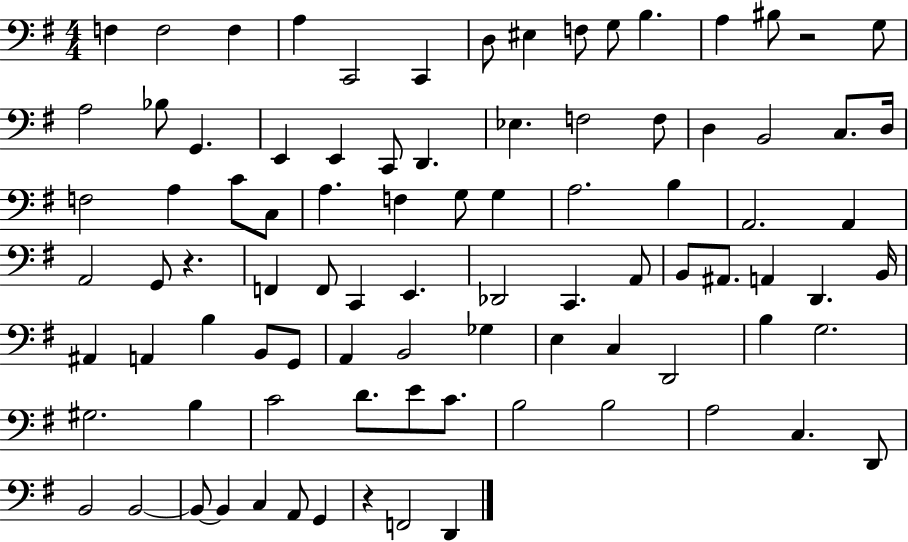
X:1
T:
M:4/4
L:1/8
K:G clef=bass
=F,2 =F,4 =F,2 | A,2 C,,4 C,,2 | D, ^E,2 =F, G, B,3 | A,2 ^B, z4 G, |
A,4 _B, G,,3 | E,,2 E,,2 C,, D,,3 | _E,3 =F,4 =F, | D,2 B,,4 C,3/2 D,/2 |
=F,4 A,2 C C, | A,3 =F,2 G, G,2 | A,6 B,2 | A,,6 A,,2 |
A,,4 G,, z3 | =F,,2 =F,, C,,2 E,,3 | _D,,4 C,,3 A,, | B,, ^A,,3/2 =A,,2 D,,3 B,,/2 |
^A,,2 =A,,2 B,2 B,, G,, | A,,2 B,,4 _G,2 | E,2 C,2 D,,4 | B,2 G,6 |
^G,6 B,2 | C4 D3/2 E C3/2 | B,4 B,4 | A,4 C,3 D,, |
B,,4 B,,4- | B,,- B,,2 C,2 A,, G,,2 | z2 =F,,4 D,,2 |]